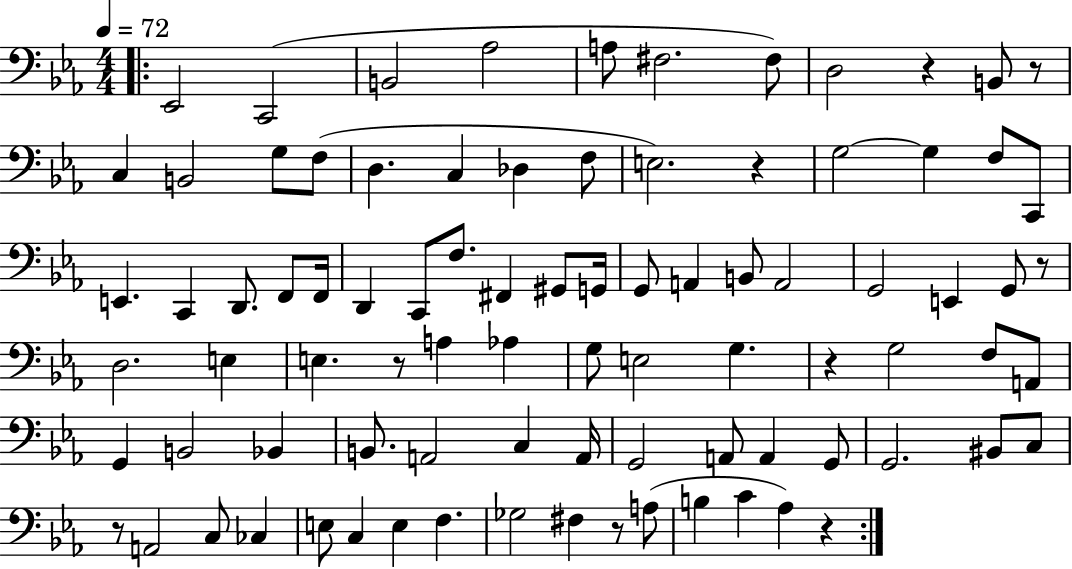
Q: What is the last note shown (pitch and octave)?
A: Ab3